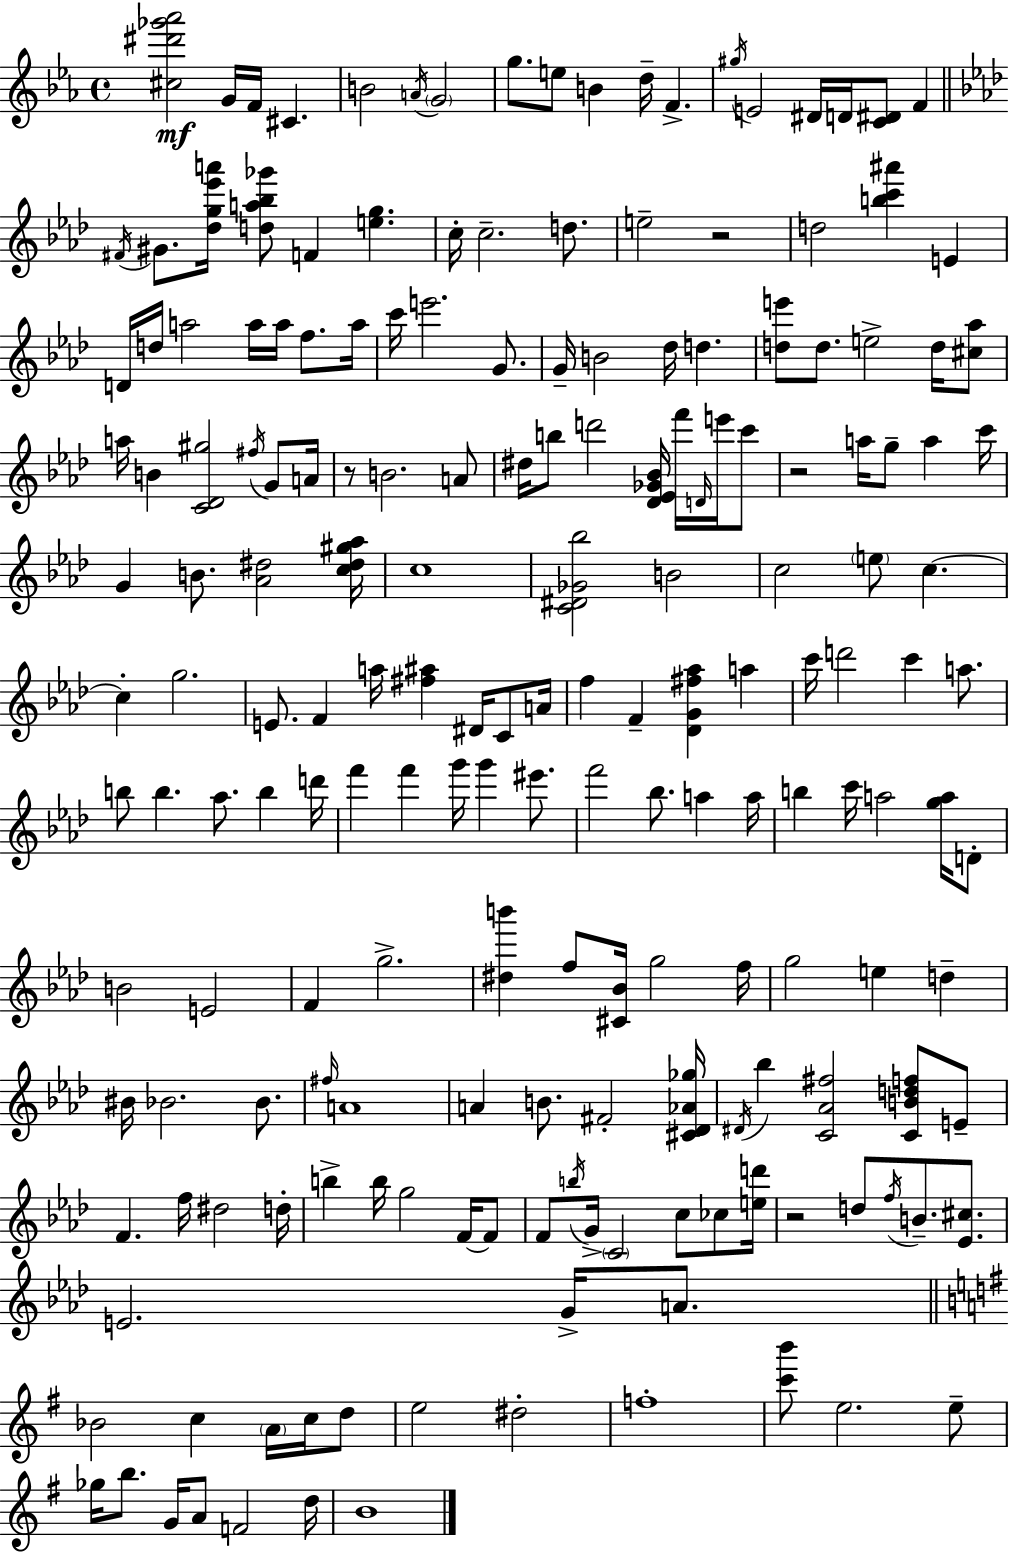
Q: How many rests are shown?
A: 4